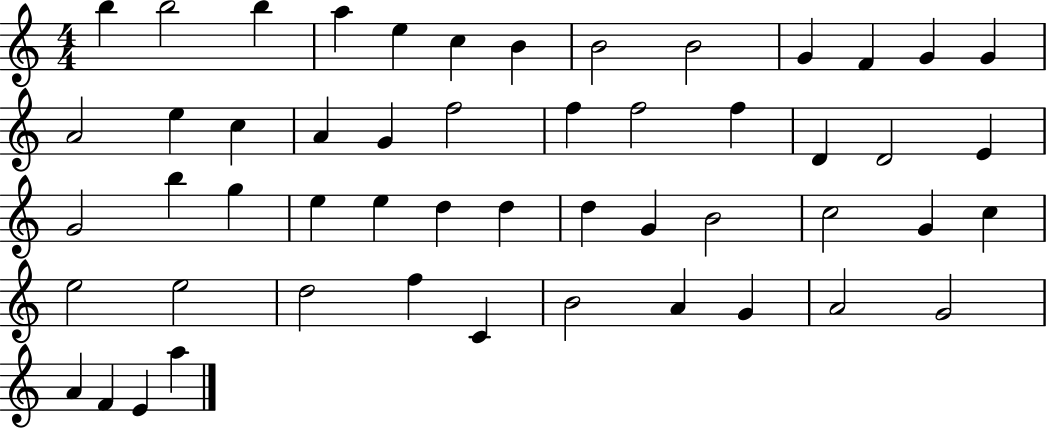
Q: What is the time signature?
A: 4/4